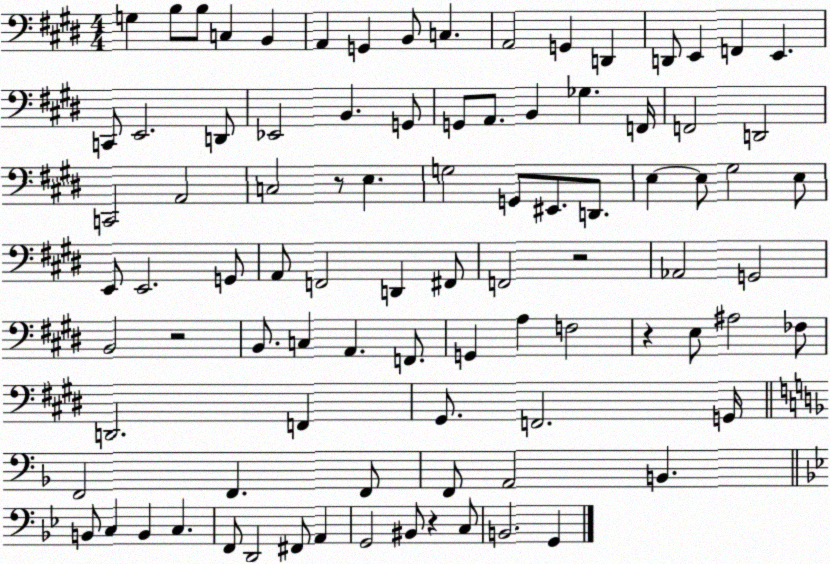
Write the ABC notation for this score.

X:1
T:
M:4/4
L:1/8
K:E clef=bass
=G,2 B, B, =C,2 B,,2 | A,,2 =G,,2 B,, =C,3 | A,,4 =G,,2 =D,,2 | =D,, E,,2 =F,,2 E,,3 |
=C,, E,,6 =D,, | _E,,4 B,,3 =G,, | =G,, A,,3/2 B,,2 _G,3 =F,,/2 | =F,,4 =D,,4 |
=C,,4 A,,4 | =C,4 z E,3 | =G,4 =G,, ^E,,3/2 =D,,3/2 | E,2- E, G,4 E, |
E,, E,,6 =G,, | A,, =F,,4 =D,,2 ^F,, | =F,,4 z4 | _A,,4 =G,,4 |
B,,4 z4 | B,,3/2 =C,2 A,,3 =F,,3/2 | =G,,2 A,2 =F,4 | z2 E, ^A,4 _F, |
=D,,6 =F,,2 | G,,3/2 =F,,6 =G,,/2 ||
K:Dm clef=bass
F,,4 F,,3 F,, | F,, A,,4 =B,,3 ||
K:Gm clef=bass
=B,, C,2 =B,,2 C,3 | F,, D,,4 ^F,, A,,2 | G,,4 ^B,, z2 C, | =B,,6 G,,2 |]